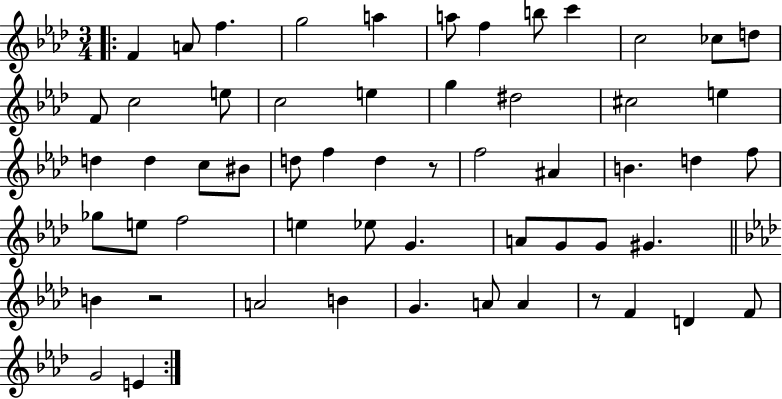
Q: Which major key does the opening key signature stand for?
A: Ab major